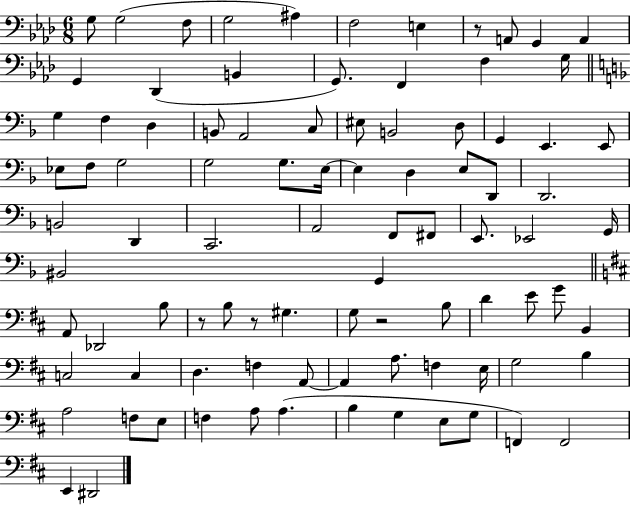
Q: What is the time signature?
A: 6/8